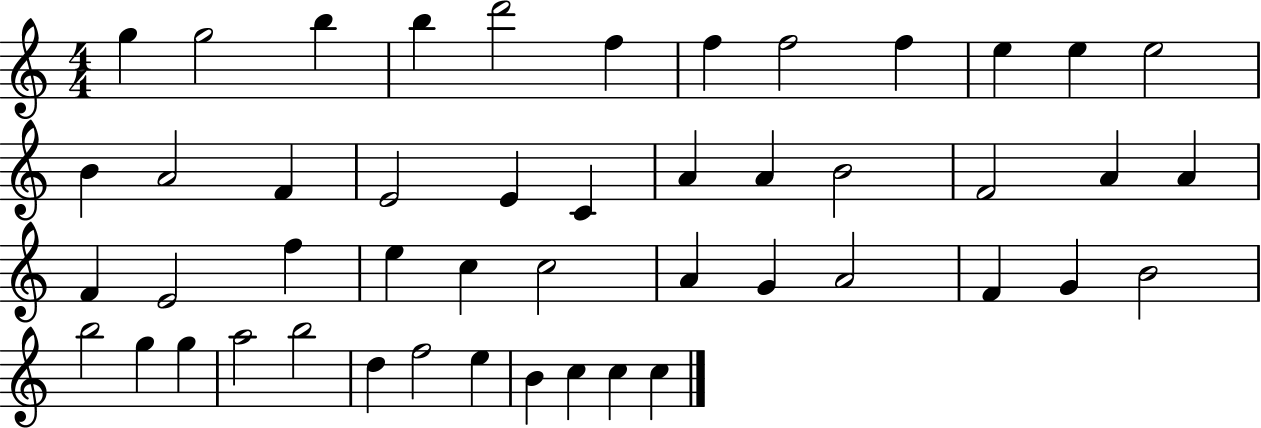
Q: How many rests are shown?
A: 0